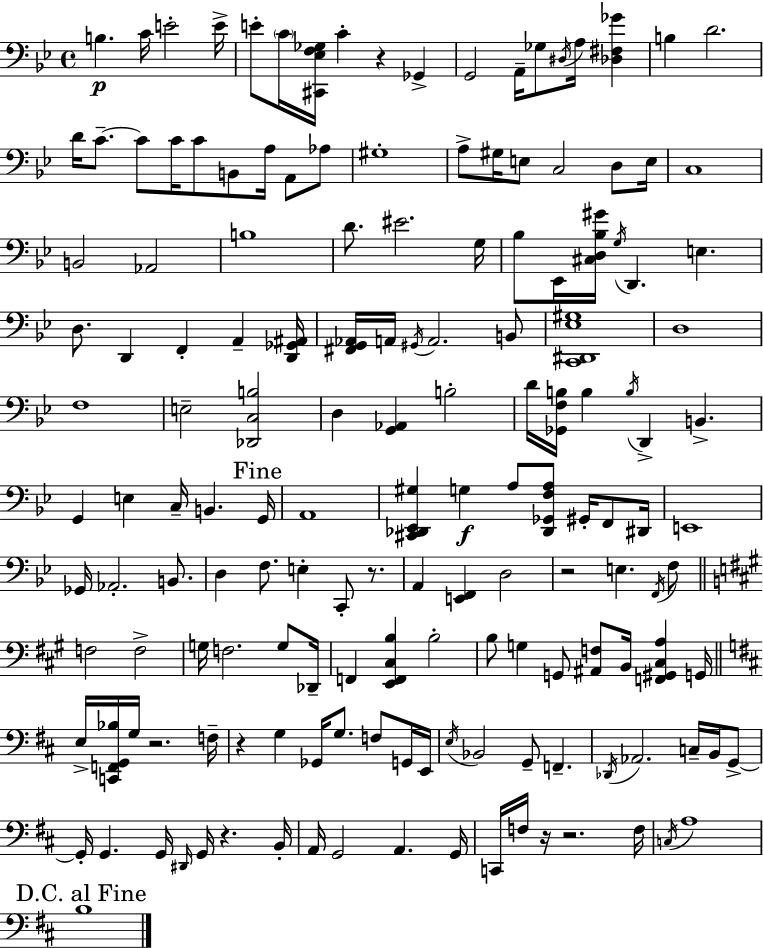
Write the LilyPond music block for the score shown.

{
  \clef bass
  \time 4/4
  \defaultTimeSignature
  \key bes \major
  b4.\p c'16 e'2-. e'16-> | e'8-. \parenthesize c'16 <cis, ees f ges>16 c'4-. r4 ges,4-> | g,2 a,16-- ges8 \acciaccatura { dis16 } a16 <des fis ges'>4 | b4 d'2. | \break d'16 c'8.--~ c'8 c'16 c'8 b,8 a16 a,8 aes8 | gis1-. | a8-> gis16 e8 c2 d8 e16 | c1 | \break b,2 aes,2 | b1 | d'8. eis'2. g16 | bes8 ees,16 <cis d bes gis'>16 \acciaccatura { g16 } d,4. e4. | \break d8. d,4 f,4-. a,4-- <d, ges, ais,>16 | <fis, g, aes,>16 a,16 \acciaccatura { gis,16 } a,2. b,8 | <c, dis, ees gis>1 | d1 | \break f1 | e2-- <des, c b>2 | d4 <g, aes,>4 b2-. | d'16 <ges, f b>16 b4 \acciaccatura { b16 } d,4-> b,4.-> | \break g,4 e4 c16-- b,4. g,16 | \once \override Score.RehearsalMark.break-visibility = #begin-of-line-invisible \once \override Score.RehearsalMark.self-alignment-X = #RIGHT \mark "Fine" a,1 | <cis, des, ees, gis>4 g4\f a8 <des, ges, f a>8 gis,16-. f,8 dis,16 | e,1 | \break ges,16 aes,2.-. b,8. | d4 f8. e4-. c,8-. r8. | a,4 <e, f,>4 d2 | r2 e4. \acciaccatura { f,16 } f8 | \break \bar "||" \break \key a \major f2 f2-> | g16 f2. g8 des,16-- | f,4 <e, f, cis b>4 b2-. | b8 g4 g,8 <ais, f>8 b,16 <f, gis, cis a>4 g,16 | \break \bar "||" \break \key d \major e16-> <c, f, g, bes>16 g16 r2. f16-- | r4 g4 ges,16 g8. f8 g,16 e,16 | \acciaccatura { e16 } bes,2 g,8-- f,4.-- | \acciaccatura { des,16 } aes,2. c16-- b,16 g,8->~ | \break g,16-. g,4. g,16 \grace { dis,16 } g,16 r4. b,16-. | a,16 g,2 a,4. g,16 | c,16 f16 r16 r2. f16 | \acciaccatura { c16 } a1 | \break b1 | \once \override Score.RehearsalMark.break-visibility = #begin-of-line-invisible \once \override Score.RehearsalMark.self-alignment-X = #RIGHT \mark "D.C. al Fine" \bar "|."
}